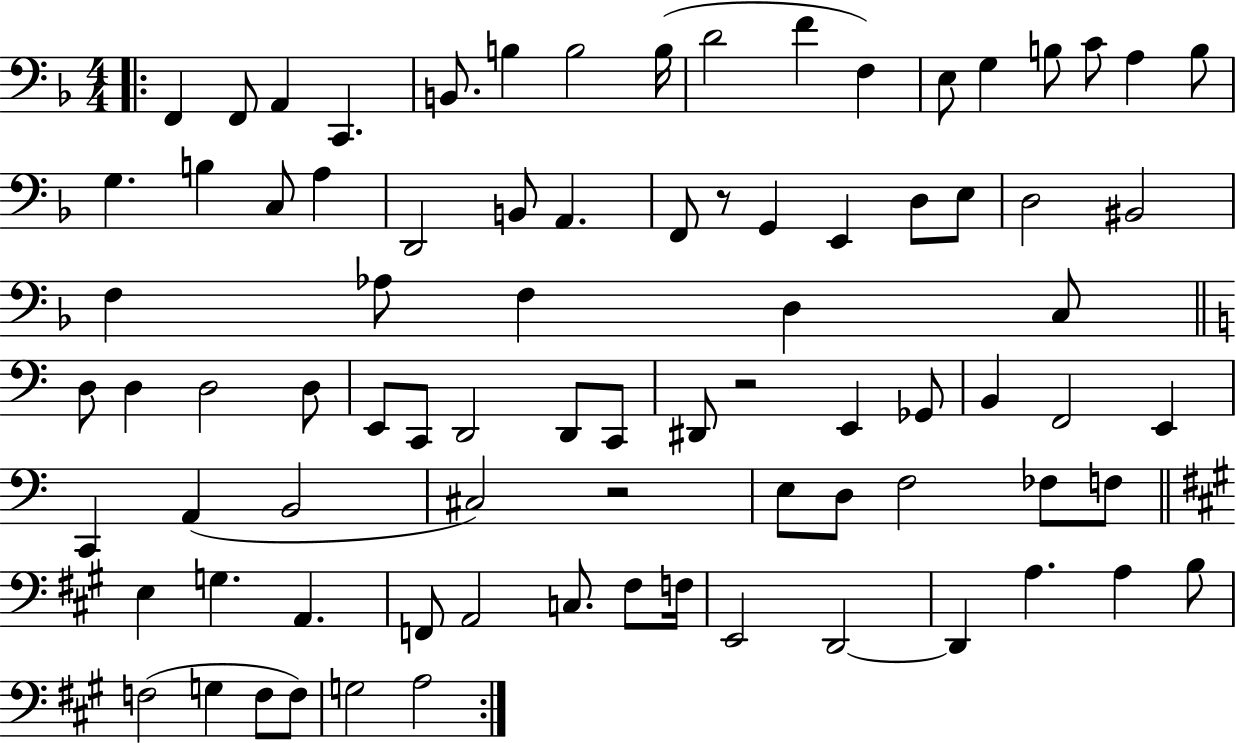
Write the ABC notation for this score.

X:1
T:
M:4/4
L:1/8
K:F clef=bass
|: F,,2 F,, A,,2 C,,3 | =B,,3/2 =B,2 =B,4 (=B,/2 | D4 F2 F,2) | E, G,2 =B, C A,2 =B, |
G,3 =B,2 C, A,2 | D,,4 =B,, A,,3 | F,, z G,,2 E,,2 D, E, | D,4 ^B,,4 |
F,2 _A, F,2 D,2 C, ||
K:Am clef=bass
D, D,2 D,4 D, | E,, C,, D,,4 D,, C,, | ^D,, z4 E,,2 _G,, | B,,2 F,,4 E,,2 |
C,,2 (A,,2 B,,4 | ^C,4) z4 | E, D, F,4 _F, =F, ||
K:A clef=bass
E,2 =G,3 A,,3 | =F,, A,,4 =C,3/2 ^F, =F,/2 | E,,4 D,,4- | D,,2 A,3 A,2 B, |
(=F,4 =G,2 =F, =F,) | =G,4 A,4 :|